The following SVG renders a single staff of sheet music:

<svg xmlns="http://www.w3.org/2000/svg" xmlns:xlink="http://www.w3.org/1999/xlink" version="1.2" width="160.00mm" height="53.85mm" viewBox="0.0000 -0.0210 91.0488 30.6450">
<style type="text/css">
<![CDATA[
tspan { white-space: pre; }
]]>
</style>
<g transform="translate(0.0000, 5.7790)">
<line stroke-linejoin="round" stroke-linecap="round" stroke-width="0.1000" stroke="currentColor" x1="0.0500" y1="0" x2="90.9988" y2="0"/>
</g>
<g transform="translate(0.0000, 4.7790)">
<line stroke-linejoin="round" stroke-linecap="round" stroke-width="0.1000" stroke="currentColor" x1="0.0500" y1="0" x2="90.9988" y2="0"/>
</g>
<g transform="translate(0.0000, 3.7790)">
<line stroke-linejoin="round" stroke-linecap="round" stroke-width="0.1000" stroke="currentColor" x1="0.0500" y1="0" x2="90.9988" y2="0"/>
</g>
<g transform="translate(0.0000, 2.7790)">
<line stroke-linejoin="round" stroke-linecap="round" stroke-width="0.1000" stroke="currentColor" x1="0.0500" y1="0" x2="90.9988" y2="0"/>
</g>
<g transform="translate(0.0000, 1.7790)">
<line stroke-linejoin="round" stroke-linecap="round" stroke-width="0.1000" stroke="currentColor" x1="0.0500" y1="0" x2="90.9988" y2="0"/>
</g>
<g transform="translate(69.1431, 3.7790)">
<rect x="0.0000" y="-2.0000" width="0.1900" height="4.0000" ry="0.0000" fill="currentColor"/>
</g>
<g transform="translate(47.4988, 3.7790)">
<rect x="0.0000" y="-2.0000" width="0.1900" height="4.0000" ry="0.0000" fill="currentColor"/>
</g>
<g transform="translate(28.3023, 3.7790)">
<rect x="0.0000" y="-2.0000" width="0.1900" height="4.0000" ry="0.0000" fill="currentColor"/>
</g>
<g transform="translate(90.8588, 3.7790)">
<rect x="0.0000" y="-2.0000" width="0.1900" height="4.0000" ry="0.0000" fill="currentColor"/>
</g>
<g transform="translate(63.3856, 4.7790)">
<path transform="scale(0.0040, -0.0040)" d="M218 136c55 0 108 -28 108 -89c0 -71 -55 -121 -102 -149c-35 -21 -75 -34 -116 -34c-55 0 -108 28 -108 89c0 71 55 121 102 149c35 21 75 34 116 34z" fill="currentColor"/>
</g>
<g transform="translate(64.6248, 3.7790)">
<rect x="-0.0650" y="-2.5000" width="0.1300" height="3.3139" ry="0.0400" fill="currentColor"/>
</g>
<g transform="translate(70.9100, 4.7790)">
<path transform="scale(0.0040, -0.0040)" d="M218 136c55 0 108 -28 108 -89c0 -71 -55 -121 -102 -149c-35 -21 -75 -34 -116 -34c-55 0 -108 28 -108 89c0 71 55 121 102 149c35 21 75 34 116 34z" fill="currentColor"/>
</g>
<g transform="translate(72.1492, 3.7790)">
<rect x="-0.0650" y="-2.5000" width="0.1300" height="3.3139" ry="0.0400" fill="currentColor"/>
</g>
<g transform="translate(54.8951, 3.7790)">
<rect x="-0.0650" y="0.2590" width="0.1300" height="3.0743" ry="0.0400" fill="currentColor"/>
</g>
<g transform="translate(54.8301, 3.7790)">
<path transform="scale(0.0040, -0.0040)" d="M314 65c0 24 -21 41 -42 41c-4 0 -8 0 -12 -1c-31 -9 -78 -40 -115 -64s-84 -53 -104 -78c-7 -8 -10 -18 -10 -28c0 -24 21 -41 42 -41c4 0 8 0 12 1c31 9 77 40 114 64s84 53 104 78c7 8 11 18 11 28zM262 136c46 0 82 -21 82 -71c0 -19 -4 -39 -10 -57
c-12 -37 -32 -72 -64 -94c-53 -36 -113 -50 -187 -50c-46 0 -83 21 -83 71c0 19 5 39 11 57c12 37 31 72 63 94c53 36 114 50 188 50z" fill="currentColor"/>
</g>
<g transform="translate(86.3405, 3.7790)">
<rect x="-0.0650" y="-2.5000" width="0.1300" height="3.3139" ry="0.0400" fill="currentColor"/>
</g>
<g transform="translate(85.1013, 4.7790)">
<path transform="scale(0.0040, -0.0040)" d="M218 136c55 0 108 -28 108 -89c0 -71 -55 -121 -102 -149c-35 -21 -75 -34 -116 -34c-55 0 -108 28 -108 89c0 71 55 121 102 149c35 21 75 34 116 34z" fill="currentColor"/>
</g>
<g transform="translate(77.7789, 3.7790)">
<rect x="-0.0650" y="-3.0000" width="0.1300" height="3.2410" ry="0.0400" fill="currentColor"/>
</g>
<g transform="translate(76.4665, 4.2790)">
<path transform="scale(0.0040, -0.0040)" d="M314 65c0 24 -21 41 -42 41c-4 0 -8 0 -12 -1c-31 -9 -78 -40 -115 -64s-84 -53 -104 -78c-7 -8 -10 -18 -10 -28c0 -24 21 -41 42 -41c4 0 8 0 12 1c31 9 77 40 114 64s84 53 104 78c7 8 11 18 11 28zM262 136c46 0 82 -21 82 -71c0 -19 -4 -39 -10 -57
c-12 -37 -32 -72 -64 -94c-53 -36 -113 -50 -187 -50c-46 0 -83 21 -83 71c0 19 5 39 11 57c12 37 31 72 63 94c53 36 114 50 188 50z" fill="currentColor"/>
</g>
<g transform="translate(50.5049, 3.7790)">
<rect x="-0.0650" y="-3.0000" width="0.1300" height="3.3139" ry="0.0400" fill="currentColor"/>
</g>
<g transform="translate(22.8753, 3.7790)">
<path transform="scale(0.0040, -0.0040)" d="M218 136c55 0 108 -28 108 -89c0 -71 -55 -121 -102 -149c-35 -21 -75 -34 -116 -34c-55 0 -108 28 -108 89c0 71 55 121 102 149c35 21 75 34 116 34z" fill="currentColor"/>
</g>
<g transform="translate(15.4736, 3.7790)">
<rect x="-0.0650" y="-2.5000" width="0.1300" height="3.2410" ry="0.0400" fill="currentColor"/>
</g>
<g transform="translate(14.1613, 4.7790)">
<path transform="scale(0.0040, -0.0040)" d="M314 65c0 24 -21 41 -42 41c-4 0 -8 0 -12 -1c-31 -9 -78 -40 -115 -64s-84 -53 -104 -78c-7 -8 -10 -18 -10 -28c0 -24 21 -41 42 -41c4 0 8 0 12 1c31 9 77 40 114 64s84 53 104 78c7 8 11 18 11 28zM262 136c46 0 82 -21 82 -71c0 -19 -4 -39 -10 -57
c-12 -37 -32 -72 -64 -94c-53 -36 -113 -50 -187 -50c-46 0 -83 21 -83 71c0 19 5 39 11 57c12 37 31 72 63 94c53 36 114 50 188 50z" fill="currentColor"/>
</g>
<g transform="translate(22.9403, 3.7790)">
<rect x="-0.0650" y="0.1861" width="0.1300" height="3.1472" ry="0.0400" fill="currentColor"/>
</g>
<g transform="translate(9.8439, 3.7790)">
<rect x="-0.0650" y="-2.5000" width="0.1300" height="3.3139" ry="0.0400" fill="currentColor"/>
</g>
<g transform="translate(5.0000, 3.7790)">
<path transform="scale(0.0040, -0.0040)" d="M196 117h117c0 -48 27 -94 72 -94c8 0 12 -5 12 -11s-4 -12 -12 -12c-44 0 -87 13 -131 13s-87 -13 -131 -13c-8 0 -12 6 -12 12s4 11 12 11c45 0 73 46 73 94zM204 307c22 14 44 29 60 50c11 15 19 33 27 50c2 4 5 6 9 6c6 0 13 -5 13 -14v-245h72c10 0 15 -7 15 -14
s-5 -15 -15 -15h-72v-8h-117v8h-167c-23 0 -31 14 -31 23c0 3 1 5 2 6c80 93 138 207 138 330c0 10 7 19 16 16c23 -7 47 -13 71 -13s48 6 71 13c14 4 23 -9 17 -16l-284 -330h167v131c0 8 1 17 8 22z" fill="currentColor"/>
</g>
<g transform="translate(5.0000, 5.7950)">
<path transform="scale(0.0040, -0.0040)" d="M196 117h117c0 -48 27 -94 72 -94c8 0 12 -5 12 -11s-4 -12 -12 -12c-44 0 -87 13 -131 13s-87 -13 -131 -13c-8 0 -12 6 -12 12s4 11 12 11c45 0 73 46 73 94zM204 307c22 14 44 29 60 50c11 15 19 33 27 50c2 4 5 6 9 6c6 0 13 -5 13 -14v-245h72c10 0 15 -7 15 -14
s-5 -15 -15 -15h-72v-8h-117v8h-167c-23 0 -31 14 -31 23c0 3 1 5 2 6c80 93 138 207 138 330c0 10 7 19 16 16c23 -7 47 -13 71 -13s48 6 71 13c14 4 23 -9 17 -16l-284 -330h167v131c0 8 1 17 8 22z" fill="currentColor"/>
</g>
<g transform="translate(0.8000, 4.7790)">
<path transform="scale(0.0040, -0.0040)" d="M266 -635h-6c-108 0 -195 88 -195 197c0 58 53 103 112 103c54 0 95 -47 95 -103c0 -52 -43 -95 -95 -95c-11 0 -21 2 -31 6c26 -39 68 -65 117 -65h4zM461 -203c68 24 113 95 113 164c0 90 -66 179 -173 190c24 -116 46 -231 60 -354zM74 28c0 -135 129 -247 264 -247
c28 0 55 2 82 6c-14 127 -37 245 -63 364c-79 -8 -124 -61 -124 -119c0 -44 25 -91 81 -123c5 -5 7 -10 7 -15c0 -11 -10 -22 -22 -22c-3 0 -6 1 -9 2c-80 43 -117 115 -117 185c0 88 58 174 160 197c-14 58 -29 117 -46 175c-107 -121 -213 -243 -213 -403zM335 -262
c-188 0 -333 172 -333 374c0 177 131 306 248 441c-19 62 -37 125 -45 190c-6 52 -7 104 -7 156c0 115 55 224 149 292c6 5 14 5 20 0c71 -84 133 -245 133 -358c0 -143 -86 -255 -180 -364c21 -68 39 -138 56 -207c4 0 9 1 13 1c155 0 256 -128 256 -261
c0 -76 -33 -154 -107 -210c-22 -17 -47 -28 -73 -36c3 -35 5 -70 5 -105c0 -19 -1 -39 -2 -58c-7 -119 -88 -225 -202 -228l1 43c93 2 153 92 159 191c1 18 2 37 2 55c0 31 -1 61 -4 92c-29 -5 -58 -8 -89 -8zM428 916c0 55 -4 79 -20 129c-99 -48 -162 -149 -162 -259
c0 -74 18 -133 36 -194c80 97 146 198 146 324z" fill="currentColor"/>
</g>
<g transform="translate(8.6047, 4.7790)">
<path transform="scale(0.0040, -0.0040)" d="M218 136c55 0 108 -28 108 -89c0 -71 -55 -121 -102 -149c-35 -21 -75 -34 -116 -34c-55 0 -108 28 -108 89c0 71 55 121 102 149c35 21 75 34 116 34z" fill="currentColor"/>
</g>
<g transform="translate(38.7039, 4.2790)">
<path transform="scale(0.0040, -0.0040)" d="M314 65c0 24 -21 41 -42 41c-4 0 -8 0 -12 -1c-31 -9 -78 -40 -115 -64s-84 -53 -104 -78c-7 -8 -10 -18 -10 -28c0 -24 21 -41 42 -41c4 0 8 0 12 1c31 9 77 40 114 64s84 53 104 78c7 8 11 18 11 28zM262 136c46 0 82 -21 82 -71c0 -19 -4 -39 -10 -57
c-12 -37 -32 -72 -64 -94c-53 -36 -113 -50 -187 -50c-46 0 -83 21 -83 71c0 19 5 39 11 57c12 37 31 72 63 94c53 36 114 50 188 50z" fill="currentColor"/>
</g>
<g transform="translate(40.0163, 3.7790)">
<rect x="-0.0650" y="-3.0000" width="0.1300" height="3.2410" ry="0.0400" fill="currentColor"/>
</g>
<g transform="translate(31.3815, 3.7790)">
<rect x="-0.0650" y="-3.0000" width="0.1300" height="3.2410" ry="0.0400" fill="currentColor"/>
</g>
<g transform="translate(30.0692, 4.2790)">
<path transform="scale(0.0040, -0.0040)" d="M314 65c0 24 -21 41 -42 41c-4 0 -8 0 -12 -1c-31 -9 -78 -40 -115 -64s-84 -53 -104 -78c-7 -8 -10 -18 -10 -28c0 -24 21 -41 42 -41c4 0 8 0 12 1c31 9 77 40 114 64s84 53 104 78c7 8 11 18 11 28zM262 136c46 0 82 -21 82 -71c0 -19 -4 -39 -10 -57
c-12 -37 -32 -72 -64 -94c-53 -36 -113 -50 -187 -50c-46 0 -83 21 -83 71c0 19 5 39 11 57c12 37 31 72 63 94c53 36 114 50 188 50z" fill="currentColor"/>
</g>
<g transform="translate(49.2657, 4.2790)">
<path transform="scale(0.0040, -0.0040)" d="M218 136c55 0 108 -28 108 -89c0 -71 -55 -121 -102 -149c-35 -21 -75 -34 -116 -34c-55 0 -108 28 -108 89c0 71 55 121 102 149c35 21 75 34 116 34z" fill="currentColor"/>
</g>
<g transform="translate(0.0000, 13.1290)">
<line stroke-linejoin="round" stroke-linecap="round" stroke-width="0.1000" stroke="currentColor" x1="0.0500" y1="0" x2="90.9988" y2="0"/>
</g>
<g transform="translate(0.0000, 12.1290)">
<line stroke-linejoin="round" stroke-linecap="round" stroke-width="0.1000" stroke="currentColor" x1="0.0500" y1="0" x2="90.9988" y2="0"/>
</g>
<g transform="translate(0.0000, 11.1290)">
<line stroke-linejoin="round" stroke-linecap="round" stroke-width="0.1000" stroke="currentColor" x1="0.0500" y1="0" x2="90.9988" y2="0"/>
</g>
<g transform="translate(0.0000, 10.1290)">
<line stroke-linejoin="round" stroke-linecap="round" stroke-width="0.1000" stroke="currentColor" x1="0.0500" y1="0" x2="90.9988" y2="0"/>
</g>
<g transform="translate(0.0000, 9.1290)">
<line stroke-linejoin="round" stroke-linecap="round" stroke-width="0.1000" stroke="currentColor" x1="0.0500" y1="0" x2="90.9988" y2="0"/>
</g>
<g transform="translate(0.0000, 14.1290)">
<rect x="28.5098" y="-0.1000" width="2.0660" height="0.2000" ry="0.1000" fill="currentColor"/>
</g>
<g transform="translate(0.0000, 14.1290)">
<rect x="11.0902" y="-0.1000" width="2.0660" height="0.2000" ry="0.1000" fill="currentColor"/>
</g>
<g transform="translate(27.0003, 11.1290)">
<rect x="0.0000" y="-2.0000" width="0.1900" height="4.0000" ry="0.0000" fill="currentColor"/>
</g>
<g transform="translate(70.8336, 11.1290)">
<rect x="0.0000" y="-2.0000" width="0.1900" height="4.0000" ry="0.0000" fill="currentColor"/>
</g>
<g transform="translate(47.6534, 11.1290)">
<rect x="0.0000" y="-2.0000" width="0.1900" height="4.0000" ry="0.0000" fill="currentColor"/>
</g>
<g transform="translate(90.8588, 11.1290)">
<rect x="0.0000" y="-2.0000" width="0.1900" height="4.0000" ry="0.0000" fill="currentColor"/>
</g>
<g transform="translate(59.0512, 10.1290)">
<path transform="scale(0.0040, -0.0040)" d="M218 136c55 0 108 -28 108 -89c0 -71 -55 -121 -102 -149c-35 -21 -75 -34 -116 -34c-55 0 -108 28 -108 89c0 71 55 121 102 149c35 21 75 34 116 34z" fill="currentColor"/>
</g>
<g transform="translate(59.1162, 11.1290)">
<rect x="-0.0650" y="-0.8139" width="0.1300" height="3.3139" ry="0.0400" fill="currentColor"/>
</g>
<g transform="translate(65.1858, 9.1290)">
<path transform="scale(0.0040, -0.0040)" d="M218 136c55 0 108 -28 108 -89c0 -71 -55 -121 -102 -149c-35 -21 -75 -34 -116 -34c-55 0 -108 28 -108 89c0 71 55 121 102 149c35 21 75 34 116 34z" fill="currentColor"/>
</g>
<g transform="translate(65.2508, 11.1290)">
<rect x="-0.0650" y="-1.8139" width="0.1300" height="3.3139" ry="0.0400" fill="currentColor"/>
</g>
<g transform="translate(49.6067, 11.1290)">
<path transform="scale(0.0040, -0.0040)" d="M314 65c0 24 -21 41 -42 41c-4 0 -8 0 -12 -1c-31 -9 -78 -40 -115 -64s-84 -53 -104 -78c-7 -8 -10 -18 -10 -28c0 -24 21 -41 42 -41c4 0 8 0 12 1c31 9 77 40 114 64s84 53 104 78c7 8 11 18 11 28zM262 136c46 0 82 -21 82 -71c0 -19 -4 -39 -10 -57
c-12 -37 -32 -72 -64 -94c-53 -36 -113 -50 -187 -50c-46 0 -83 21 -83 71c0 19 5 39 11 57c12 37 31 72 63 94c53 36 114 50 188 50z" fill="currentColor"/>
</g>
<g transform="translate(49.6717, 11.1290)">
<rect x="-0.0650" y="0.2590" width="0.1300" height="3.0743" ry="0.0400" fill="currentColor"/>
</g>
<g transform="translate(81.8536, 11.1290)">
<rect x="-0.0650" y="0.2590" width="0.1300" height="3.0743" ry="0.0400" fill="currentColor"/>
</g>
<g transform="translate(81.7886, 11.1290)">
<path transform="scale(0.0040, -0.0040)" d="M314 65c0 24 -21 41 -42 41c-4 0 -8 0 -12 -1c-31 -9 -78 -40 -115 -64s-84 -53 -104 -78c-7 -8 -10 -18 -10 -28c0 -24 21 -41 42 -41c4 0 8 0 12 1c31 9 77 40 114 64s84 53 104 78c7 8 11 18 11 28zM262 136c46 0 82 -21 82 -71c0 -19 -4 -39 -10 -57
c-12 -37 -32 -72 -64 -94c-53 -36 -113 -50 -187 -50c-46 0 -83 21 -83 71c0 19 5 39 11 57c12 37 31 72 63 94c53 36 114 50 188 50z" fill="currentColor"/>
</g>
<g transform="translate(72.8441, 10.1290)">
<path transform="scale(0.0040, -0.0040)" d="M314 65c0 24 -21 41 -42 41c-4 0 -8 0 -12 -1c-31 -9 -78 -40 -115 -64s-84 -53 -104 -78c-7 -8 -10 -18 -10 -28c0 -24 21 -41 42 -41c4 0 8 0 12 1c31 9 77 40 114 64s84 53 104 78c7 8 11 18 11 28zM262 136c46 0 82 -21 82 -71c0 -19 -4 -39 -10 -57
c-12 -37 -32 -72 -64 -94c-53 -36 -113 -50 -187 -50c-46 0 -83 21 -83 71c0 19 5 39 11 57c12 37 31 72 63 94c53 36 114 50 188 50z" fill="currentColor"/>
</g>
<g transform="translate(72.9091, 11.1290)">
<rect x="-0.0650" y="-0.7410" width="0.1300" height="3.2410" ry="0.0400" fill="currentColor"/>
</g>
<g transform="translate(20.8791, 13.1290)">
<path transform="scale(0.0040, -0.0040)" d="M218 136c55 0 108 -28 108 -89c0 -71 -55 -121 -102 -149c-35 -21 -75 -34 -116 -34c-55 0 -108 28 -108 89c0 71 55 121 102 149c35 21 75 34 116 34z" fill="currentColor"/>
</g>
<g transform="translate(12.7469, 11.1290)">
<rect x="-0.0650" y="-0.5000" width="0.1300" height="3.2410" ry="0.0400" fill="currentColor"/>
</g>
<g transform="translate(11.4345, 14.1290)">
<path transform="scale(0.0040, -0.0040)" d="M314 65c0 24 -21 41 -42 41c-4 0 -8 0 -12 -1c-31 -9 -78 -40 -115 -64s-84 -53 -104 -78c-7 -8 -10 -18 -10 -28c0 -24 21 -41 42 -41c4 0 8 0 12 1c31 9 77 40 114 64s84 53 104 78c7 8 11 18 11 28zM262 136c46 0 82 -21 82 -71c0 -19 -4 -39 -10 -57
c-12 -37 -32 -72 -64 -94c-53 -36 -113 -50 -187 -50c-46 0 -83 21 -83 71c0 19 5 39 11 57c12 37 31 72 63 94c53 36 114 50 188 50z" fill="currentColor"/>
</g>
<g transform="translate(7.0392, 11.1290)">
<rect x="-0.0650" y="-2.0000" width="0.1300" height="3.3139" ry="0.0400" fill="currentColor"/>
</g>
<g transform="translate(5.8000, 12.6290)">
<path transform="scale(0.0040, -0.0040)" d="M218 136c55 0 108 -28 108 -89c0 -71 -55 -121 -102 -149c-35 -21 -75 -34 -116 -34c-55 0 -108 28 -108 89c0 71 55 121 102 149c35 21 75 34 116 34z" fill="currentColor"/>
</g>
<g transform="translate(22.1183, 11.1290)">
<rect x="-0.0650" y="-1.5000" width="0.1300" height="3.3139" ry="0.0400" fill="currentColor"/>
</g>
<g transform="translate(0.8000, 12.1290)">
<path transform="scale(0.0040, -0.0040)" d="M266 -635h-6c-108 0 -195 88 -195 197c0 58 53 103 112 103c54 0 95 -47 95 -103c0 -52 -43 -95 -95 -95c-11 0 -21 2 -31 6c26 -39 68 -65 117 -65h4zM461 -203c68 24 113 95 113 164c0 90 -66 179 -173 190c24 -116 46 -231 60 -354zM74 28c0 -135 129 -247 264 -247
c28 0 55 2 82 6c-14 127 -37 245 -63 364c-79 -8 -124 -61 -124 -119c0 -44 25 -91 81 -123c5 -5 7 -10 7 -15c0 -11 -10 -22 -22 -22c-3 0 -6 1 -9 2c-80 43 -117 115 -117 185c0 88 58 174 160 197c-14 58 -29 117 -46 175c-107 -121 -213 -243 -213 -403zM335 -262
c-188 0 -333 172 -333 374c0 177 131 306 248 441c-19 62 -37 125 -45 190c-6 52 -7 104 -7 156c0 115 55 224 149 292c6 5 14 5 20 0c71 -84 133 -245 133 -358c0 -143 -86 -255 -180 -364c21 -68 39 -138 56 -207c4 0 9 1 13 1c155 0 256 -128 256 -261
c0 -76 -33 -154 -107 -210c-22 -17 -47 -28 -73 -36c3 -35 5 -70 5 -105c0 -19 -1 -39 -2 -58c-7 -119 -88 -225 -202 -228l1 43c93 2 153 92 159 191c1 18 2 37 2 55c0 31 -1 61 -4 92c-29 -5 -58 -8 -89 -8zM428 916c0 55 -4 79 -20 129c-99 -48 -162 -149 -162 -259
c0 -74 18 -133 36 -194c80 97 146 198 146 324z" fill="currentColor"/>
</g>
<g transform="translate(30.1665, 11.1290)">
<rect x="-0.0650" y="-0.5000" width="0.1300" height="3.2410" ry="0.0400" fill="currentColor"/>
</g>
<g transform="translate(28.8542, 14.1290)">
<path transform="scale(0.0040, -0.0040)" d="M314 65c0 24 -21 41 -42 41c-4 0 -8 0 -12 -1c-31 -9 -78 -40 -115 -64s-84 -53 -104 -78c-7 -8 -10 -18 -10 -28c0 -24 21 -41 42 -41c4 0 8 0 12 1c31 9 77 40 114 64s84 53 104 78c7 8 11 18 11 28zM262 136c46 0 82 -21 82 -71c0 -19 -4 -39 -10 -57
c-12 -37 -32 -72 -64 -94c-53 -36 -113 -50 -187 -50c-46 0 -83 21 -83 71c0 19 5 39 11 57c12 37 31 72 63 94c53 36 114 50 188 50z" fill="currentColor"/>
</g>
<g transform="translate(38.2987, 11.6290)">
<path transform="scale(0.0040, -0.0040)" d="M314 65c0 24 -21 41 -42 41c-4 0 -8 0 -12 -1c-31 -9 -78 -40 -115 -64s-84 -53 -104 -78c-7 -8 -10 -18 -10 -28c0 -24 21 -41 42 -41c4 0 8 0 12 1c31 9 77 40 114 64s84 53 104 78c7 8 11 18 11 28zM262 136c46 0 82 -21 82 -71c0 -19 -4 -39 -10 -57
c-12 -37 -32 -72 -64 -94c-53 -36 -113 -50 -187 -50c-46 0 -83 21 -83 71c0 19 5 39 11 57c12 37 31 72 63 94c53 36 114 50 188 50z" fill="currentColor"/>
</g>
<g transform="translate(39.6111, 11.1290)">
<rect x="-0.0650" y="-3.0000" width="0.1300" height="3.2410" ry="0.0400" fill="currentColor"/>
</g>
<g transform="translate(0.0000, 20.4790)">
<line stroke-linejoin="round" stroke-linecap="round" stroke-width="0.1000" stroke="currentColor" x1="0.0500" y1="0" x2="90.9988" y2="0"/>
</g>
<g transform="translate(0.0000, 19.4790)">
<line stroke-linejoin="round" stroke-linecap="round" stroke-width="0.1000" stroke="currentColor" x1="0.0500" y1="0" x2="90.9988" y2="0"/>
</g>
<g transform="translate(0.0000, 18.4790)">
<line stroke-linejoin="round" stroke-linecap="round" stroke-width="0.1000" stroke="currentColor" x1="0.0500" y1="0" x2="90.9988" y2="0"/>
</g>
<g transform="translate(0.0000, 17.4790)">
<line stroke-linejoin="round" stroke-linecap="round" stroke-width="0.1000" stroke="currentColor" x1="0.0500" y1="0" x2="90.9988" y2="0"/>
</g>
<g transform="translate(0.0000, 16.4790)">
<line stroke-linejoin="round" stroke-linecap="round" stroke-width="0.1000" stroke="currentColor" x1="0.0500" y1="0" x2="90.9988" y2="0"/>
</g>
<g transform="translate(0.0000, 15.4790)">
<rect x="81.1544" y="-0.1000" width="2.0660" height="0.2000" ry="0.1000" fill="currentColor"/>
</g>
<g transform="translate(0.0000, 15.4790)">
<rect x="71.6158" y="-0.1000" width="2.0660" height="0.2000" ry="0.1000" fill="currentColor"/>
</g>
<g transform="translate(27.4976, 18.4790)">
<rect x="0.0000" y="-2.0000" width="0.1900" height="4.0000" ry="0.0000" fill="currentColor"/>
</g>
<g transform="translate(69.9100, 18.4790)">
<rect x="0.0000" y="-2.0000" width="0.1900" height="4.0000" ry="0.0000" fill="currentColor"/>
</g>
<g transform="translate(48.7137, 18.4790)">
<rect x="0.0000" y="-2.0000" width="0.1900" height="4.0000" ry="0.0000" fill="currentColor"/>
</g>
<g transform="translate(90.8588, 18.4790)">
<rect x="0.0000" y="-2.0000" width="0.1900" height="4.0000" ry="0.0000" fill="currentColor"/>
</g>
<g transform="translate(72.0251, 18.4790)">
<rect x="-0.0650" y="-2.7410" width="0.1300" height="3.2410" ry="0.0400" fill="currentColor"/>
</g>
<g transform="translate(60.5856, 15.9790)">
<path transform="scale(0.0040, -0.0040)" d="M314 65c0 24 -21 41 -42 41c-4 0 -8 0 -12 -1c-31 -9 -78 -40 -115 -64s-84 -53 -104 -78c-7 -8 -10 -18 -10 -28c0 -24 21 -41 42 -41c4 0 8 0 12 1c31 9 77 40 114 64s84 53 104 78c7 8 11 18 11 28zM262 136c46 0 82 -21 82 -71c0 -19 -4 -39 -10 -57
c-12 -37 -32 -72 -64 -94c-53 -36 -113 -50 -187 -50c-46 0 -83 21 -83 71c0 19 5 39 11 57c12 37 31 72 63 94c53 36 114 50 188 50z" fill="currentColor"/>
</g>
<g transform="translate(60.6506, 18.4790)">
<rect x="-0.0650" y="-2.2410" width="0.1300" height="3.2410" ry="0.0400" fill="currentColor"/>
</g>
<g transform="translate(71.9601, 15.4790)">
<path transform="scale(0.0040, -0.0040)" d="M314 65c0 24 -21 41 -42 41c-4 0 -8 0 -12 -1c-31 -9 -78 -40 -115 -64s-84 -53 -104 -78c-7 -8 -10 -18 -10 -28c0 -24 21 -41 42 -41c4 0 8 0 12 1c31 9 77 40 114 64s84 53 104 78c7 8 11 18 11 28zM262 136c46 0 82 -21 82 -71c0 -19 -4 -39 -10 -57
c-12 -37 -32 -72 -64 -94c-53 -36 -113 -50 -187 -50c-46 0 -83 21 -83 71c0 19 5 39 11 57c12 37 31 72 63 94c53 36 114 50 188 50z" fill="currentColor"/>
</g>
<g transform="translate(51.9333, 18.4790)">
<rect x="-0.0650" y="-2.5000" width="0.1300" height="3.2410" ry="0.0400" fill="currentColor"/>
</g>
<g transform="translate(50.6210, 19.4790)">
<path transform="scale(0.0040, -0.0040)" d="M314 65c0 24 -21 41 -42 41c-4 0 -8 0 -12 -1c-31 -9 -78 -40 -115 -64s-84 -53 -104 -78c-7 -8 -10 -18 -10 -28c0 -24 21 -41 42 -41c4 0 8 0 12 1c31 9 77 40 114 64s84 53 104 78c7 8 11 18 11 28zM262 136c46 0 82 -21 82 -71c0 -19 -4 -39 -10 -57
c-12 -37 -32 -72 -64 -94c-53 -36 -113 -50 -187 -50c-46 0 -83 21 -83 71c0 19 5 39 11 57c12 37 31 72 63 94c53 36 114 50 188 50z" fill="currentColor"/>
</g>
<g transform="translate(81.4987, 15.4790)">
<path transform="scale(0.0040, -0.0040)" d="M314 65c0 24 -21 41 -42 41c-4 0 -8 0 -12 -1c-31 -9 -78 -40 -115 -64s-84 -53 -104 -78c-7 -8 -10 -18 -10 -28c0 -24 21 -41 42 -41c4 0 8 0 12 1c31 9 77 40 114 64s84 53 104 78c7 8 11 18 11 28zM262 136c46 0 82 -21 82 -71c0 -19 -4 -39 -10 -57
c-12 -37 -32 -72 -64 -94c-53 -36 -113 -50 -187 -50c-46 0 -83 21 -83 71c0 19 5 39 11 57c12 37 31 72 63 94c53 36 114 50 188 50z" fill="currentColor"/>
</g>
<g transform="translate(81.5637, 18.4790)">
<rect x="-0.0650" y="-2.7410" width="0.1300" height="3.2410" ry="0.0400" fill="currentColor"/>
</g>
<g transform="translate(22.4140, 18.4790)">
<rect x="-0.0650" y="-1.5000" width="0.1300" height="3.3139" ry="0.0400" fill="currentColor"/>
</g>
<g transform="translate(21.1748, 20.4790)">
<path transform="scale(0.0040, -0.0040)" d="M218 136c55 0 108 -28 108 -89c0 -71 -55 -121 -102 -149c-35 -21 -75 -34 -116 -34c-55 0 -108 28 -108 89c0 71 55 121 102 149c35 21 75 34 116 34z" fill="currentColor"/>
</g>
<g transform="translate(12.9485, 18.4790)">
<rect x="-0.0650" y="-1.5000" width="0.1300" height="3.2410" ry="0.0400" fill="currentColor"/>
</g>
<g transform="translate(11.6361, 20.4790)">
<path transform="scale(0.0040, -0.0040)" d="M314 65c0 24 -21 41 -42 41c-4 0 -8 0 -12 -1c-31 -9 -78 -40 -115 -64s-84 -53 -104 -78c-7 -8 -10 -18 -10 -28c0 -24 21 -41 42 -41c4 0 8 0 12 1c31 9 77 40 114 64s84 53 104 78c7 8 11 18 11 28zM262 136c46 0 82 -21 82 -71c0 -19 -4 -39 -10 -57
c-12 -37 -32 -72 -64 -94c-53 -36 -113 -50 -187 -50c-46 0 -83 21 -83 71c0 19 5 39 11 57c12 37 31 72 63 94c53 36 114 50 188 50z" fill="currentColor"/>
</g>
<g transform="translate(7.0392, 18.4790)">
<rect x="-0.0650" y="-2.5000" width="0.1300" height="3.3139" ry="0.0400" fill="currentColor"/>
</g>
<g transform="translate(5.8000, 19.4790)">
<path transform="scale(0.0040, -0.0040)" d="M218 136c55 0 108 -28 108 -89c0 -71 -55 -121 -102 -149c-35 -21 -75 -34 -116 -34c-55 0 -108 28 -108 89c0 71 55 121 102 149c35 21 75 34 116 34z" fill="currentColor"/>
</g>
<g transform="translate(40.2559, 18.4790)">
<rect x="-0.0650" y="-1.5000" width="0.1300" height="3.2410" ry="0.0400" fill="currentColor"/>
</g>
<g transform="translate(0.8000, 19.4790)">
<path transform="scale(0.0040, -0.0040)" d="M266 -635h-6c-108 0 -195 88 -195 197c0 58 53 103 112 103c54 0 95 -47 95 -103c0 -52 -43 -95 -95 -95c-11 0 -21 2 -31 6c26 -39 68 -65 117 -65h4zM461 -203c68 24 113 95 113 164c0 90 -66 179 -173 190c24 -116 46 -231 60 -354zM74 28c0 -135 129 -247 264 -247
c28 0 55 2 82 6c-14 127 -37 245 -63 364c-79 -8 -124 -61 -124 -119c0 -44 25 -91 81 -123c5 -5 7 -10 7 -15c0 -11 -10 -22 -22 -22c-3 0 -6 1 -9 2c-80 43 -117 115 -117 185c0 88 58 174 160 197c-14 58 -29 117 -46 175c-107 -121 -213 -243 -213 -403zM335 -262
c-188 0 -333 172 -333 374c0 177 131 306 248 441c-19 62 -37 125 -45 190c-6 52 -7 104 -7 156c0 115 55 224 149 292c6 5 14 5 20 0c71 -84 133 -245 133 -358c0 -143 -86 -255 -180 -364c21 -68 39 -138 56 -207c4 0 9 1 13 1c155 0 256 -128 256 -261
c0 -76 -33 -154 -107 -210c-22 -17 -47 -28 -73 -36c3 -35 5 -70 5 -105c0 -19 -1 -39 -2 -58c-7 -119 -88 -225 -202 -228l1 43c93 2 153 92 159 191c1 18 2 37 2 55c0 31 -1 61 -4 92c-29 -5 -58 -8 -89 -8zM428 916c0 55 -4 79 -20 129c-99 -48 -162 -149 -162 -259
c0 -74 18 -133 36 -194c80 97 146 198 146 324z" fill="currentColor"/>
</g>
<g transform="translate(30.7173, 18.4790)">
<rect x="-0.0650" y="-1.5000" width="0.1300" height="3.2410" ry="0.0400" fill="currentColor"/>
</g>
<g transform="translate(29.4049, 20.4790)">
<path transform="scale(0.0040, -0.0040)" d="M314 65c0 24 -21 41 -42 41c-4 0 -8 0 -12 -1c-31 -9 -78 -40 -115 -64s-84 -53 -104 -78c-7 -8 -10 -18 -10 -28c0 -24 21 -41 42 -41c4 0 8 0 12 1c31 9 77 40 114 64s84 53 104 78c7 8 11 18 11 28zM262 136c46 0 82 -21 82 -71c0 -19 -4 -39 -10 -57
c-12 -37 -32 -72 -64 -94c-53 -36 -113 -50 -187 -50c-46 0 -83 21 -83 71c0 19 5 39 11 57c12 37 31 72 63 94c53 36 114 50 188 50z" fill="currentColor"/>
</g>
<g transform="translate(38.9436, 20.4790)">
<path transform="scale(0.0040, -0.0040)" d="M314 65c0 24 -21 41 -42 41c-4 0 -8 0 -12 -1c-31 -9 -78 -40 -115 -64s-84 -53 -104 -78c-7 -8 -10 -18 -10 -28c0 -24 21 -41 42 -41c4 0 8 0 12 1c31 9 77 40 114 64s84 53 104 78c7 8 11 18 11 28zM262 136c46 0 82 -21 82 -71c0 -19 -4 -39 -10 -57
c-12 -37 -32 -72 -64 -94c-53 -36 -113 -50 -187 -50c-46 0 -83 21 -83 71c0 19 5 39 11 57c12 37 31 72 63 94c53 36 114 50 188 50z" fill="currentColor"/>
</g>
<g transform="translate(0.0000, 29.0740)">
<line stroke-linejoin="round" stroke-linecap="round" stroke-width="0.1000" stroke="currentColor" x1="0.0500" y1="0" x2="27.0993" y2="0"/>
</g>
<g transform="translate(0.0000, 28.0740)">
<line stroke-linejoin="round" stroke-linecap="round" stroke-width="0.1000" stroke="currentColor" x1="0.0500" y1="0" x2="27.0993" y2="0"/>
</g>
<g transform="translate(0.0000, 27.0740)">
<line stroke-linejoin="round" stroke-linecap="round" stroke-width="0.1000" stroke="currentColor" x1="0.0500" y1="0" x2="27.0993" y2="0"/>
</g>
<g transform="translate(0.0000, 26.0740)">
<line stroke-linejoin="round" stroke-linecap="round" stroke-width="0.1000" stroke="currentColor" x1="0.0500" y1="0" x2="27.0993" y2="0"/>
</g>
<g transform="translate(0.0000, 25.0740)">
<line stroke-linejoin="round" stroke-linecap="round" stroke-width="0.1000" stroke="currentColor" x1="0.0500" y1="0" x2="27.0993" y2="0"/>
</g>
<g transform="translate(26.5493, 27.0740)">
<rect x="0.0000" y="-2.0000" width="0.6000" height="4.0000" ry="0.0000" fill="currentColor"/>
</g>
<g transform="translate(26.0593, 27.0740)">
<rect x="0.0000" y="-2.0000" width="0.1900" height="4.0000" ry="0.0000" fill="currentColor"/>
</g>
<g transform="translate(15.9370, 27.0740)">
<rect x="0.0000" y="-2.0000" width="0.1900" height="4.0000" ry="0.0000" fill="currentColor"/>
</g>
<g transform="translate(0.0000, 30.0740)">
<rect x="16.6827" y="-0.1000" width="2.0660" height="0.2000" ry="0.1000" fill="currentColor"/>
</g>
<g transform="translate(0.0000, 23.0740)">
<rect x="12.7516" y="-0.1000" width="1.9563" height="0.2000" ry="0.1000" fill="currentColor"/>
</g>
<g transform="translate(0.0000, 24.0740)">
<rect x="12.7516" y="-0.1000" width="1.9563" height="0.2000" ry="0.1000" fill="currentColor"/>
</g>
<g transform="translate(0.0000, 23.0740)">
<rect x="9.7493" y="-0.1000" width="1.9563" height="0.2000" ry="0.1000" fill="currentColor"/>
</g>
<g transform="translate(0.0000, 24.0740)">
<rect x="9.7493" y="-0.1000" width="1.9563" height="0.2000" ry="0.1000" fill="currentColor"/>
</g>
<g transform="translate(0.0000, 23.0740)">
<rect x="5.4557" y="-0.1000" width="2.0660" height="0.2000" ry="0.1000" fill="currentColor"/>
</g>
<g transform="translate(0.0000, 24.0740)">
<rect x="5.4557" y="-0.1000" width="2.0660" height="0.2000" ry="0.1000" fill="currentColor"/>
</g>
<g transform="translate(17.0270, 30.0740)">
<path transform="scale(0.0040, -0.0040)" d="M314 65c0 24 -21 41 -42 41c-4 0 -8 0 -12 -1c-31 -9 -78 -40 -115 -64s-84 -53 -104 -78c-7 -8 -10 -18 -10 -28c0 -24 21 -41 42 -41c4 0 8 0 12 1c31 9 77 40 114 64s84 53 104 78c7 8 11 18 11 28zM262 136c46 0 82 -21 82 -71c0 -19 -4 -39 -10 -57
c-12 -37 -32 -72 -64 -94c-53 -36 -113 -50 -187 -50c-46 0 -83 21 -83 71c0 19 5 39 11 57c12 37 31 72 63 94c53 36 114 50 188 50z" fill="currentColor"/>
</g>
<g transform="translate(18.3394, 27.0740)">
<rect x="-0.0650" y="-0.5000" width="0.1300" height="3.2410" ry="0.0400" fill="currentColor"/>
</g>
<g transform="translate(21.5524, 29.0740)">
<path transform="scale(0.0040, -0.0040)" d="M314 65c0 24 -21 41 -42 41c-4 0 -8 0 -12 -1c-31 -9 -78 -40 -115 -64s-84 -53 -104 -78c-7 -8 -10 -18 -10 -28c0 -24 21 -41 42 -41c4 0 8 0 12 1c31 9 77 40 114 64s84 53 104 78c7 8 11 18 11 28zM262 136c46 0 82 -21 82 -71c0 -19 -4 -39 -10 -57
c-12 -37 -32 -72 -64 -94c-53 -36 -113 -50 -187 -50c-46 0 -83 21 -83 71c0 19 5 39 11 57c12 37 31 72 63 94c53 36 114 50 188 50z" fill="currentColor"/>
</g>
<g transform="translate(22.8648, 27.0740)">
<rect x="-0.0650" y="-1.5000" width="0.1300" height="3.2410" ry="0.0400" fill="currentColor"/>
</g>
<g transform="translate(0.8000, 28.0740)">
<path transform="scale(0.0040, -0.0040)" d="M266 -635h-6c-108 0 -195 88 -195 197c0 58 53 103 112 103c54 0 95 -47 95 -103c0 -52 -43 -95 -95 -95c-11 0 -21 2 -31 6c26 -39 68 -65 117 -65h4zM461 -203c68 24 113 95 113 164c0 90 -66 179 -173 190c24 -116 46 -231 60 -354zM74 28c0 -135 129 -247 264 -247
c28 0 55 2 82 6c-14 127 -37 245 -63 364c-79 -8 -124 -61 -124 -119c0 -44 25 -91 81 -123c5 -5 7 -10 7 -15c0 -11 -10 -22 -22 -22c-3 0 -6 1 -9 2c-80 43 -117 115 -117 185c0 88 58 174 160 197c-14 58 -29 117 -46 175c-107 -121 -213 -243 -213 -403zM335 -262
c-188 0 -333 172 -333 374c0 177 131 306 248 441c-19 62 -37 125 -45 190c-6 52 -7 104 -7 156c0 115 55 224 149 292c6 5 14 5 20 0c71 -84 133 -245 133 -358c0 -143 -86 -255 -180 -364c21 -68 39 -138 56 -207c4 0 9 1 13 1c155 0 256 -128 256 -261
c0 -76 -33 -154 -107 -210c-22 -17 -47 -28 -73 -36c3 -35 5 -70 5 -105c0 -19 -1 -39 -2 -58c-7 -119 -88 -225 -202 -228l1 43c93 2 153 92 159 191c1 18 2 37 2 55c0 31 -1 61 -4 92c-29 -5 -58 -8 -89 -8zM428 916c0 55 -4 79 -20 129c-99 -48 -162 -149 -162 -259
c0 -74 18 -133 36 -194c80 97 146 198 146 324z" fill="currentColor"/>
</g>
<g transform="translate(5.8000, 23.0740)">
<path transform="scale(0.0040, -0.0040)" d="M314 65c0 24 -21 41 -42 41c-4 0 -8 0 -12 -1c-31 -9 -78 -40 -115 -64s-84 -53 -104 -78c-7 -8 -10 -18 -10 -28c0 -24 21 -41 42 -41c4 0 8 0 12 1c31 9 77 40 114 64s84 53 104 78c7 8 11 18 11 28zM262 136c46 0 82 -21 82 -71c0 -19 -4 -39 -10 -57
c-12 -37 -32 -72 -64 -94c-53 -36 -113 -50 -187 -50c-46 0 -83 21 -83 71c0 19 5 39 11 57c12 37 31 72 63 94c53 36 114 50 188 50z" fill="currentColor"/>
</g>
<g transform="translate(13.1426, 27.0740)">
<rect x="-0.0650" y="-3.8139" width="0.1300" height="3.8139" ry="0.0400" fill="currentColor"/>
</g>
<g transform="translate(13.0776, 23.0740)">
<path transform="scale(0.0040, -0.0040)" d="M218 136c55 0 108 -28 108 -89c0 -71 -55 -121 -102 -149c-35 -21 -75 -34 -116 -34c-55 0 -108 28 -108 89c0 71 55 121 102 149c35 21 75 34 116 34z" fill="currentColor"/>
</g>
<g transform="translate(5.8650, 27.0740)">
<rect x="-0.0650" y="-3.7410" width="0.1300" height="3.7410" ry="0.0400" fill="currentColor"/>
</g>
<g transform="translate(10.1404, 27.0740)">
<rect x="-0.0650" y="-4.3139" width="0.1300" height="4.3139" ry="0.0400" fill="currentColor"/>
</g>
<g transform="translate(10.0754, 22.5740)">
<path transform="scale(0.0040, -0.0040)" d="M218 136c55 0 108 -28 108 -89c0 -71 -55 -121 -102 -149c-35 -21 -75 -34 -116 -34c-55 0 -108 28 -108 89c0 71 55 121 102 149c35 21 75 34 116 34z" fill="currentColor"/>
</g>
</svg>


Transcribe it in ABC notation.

X:1
T:
M:4/4
L:1/8
K:C
G2 G4 B2 | A4 A4 | A2 B4 G2 | G2 A4 G2 |
F2 C4 E2 | C4 A4 | B4 d2 f2 | d4 B4 |
G2 E4 E2 | E4 E4 | G4 g4 | a4 a4 |
c'4 d'2 c'2 | C4 E4 |]